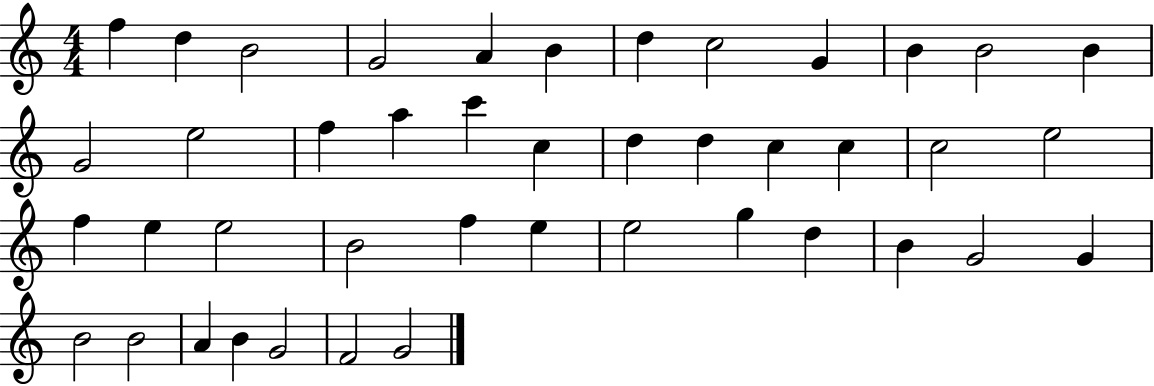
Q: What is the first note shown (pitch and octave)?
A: F5